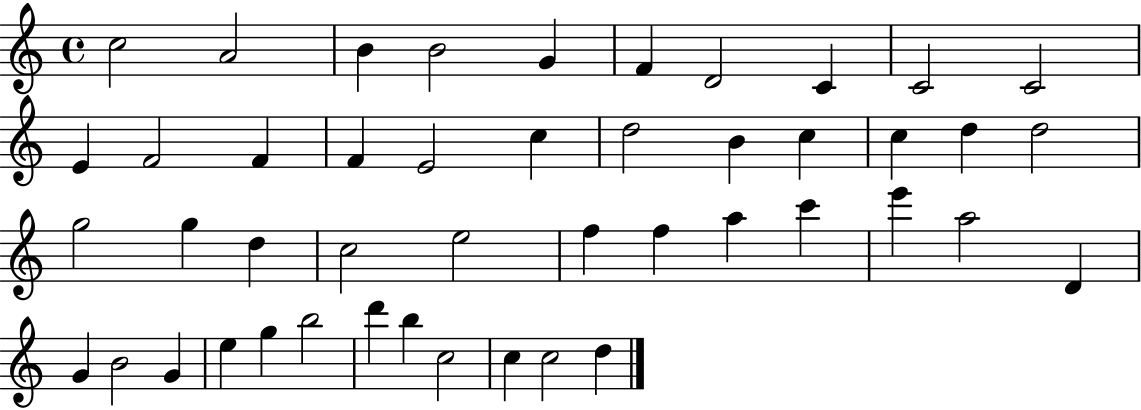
{
  \clef treble
  \time 4/4
  \defaultTimeSignature
  \key c \major
  c''2 a'2 | b'4 b'2 g'4 | f'4 d'2 c'4 | c'2 c'2 | \break e'4 f'2 f'4 | f'4 e'2 c''4 | d''2 b'4 c''4 | c''4 d''4 d''2 | \break g''2 g''4 d''4 | c''2 e''2 | f''4 f''4 a''4 c'''4 | e'''4 a''2 d'4 | \break g'4 b'2 g'4 | e''4 g''4 b''2 | d'''4 b''4 c''2 | c''4 c''2 d''4 | \break \bar "|."
}